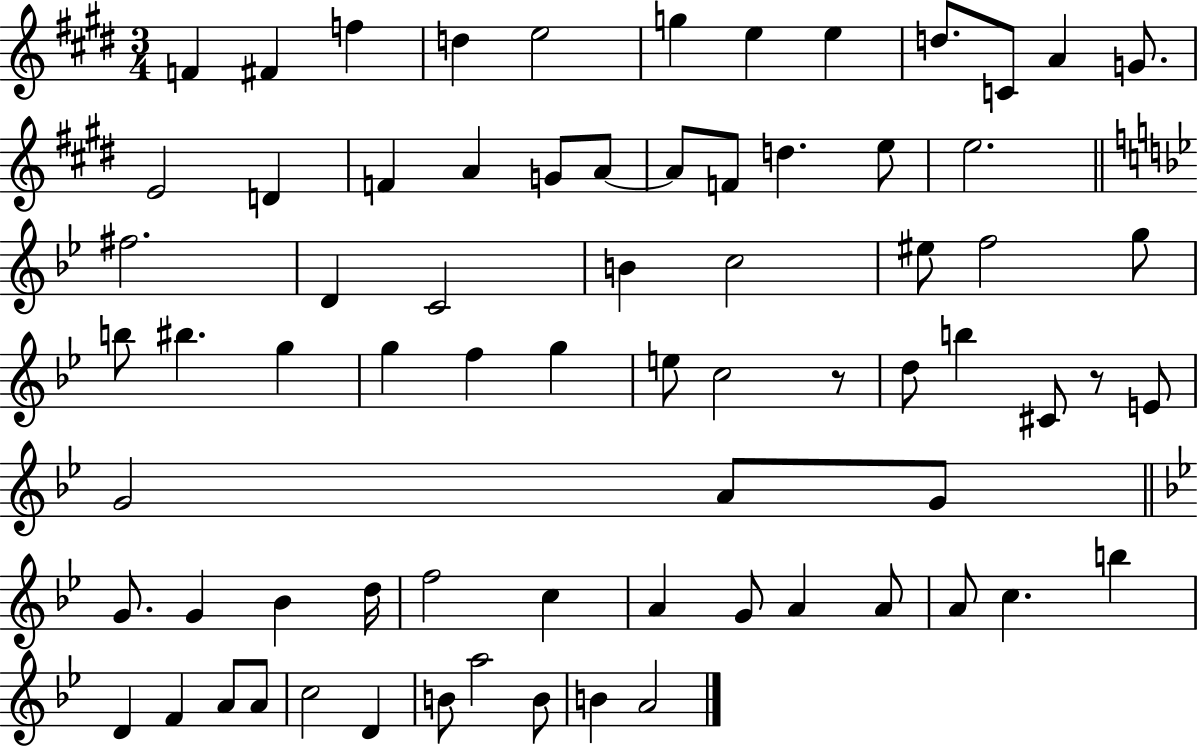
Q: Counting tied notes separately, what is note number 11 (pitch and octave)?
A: A4